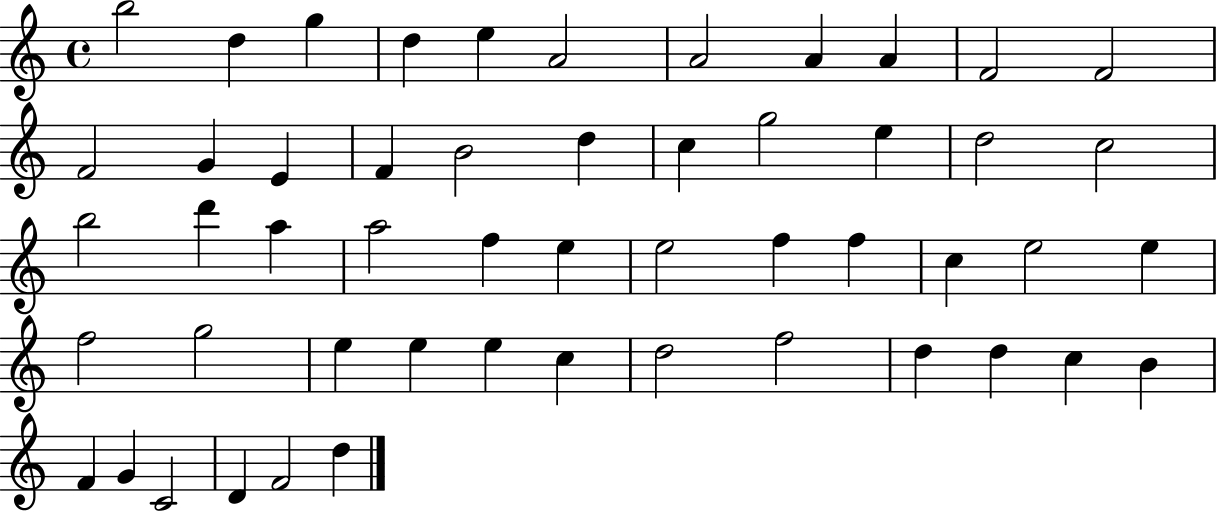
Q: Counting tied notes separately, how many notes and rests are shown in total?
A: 52